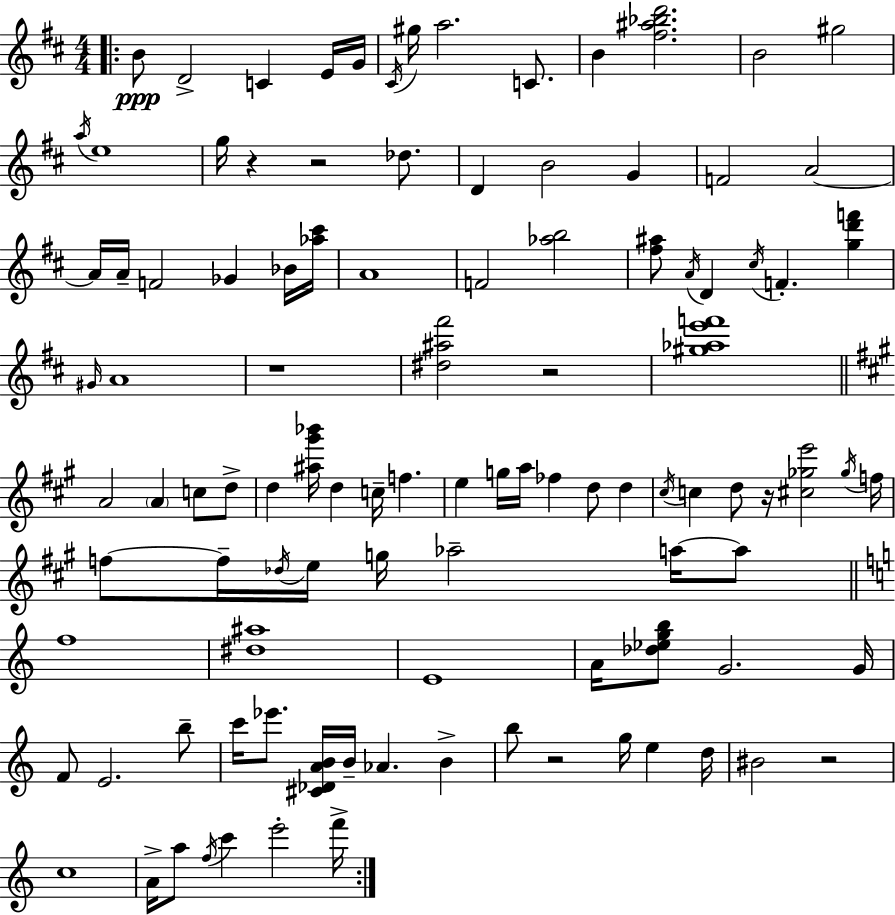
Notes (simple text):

B4/e D4/h C4/q E4/s G4/s {C#4/s} G#5/s A5/h. C4/e. B4/q [F#5,A#5,Bb5,D6]/h. B4/h G#5/h {A5/s} E5/w G5/s R/q R/h Db5/e. D4/q B4/h G4/q F4/h A4/h A4/s A4/s F4/h Gb4/q Bb4/s [Ab5,C#6]/s A4/w F4/h [Ab5,B5]/h [F#5,A#5]/e {A4/s} D4/q {C#5/s} F4/q. [G5,D6,F6]/q {G#4/s} A4/w R/w [D#5,A#5,F#6]/h R/h [G#5,Ab5,E6,F6]/w A4/h A4/q C5/e D5/e D5/q [A#5,G#6,Bb6]/s D5/q C5/s F5/q. E5/q G5/s A5/s Fb5/q D5/e D5/q {C#5/s} C5/q D5/e R/s [C#5,Gb5,E6]/h {Gb5/s} F5/s F5/e F5/s {Db5/s} E5/s G5/s Ab5/h A5/s A5/e F5/w [D#5,A#5]/w E4/w A4/s [Db5,Eb5,G5,B5]/e G4/h. G4/s F4/e E4/h. B5/e C6/s Eb6/e. [C#4,Db4,A4,B4]/s B4/s Ab4/q. B4/q B5/e R/h G5/s E5/q D5/s B#4/h R/h C5/w A4/s A5/e {F5/s} C6/q E6/h F6/s